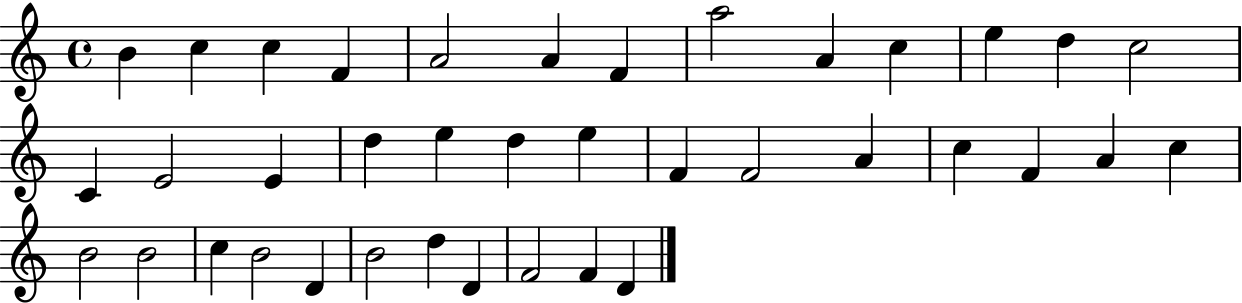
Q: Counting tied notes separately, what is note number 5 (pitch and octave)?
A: A4